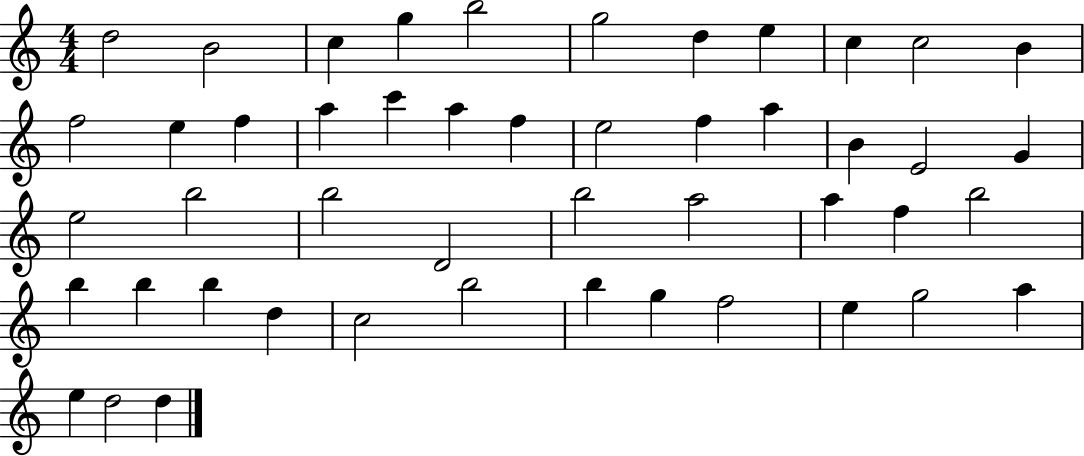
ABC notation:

X:1
T:
M:4/4
L:1/8
K:C
d4 B4 | c2 g2 b4 | g4 d2 e2 | c2 c4 B2 |
f4 e2 f2 | a2 c'2 a2 f2 | e4 f2 a2 | B2 E4 G2 |
e4 b4 | b4 D4 | b4 a4 | a2 f2 b4 |
b2 b2 b2 d2 | c4 b4 | b2 g2 f4 | e2 g4 a2 |
e2 d4 d2 |]